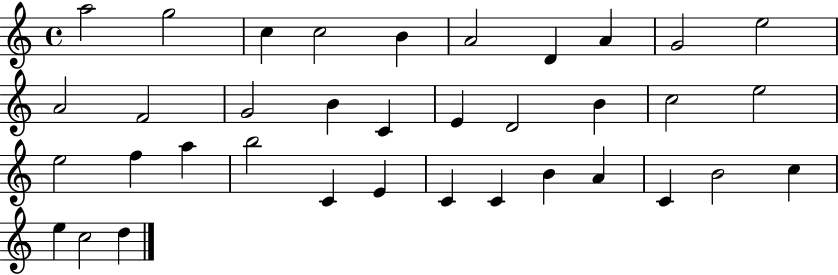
{
  \clef treble
  \time 4/4
  \defaultTimeSignature
  \key c \major
  a''2 g''2 | c''4 c''2 b'4 | a'2 d'4 a'4 | g'2 e''2 | \break a'2 f'2 | g'2 b'4 c'4 | e'4 d'2 b'4 | c''2 e''2 | \break e''2 f''4 a''4 | b''2 c'4 e'4 | c'4 c'4 b'4 a'4 | c'4 b'2 c''4 | \break e''4 c''2 d''4 | \bar "|."
}